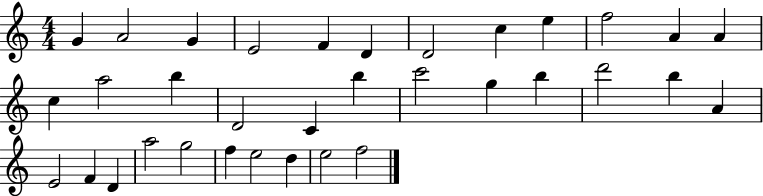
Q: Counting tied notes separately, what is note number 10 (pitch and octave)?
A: F5